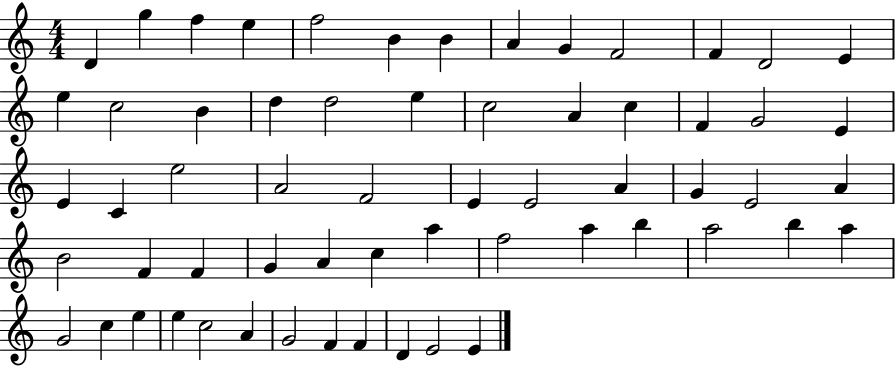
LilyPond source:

{
  \clef treble
  \numericTimeSignature
  \time 4/4
  \key c \major
  d'4 g''4 f''4 e''4 | f''2 b'4 b'4 | a'4 g'4 f'2 | f'4 d'2 e'4 | \break e''4 c''2 b'4 | d''4 d''2 e''4 | c''2 a'4 c''4 | f'4 g'2 e'4 | \break e'4 c'4 e''2 | a'2 f'2 | e'4 e'2 a'4 | g'4 e'2 a'4 | \break b'2 f'4 f'4 | g'4 a'4 c''4 a''4 | f''2 a''4 b''4 | a''2 b''4 a''4 | \break g'2 c''4 e''4 | e''4 c''2 a'4 | g'2 f'4 f'4 | d'4 e'2 e'4 | \break \bar "|."
}